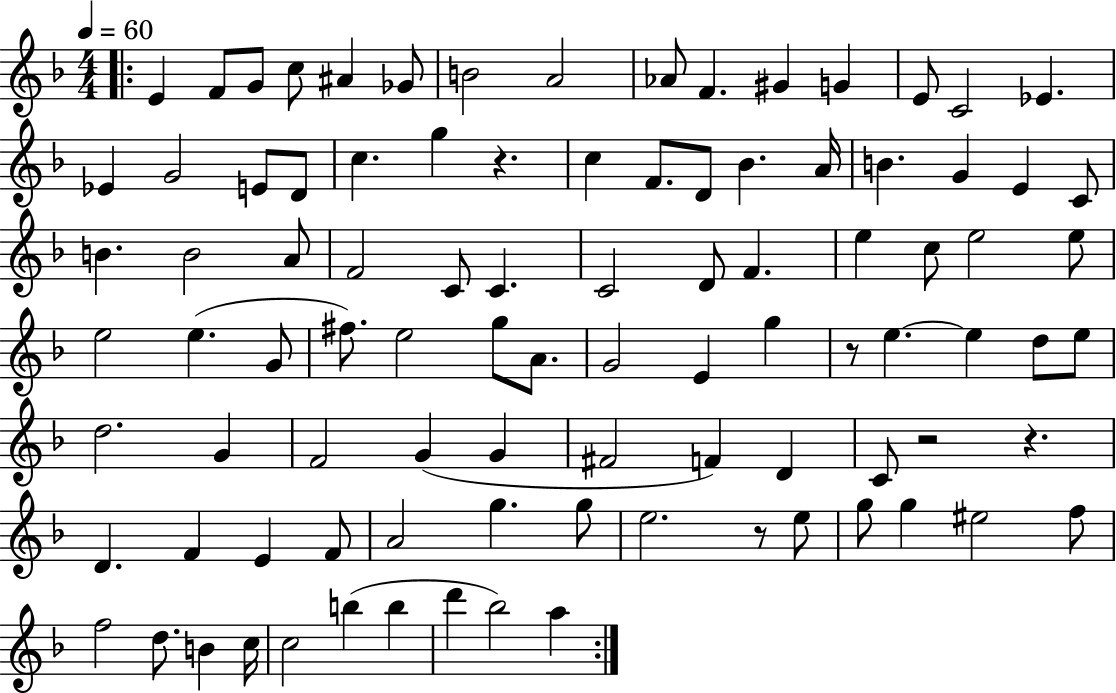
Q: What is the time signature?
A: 4/4